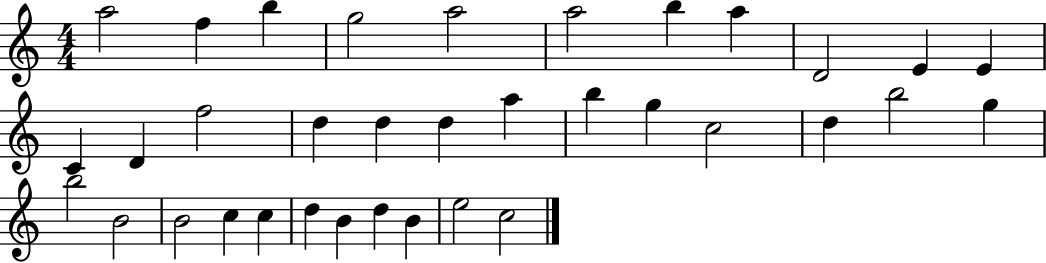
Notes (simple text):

A5/h F5/q B5/q G5/h A5/h A5/h B5/q A5/q D4/h E4/q E4/q C4/q D4/q F5/h D5/q D5/q D5/q A5/q B5/q G5/q C5/h D5/q B5/h G5/q B5/h B4/h B4/h C5/q C5/q D5/q B4/q D5/q B4/q E5/h C5/h